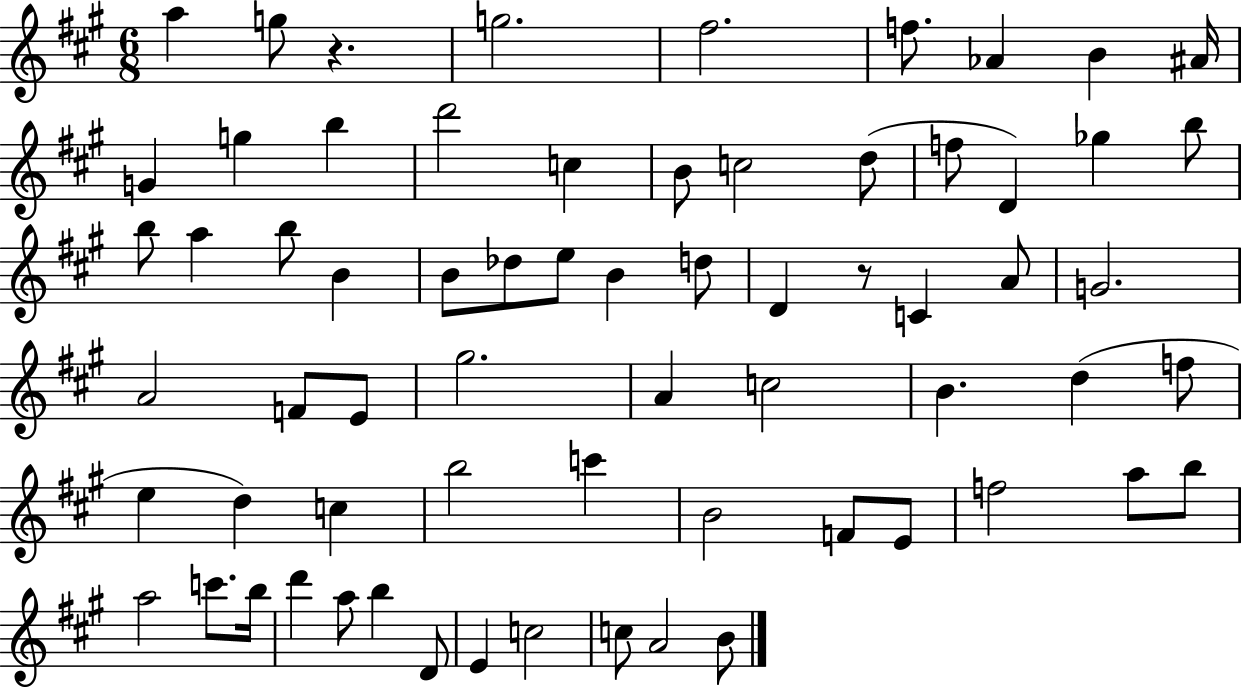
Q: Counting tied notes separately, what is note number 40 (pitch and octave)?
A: B4